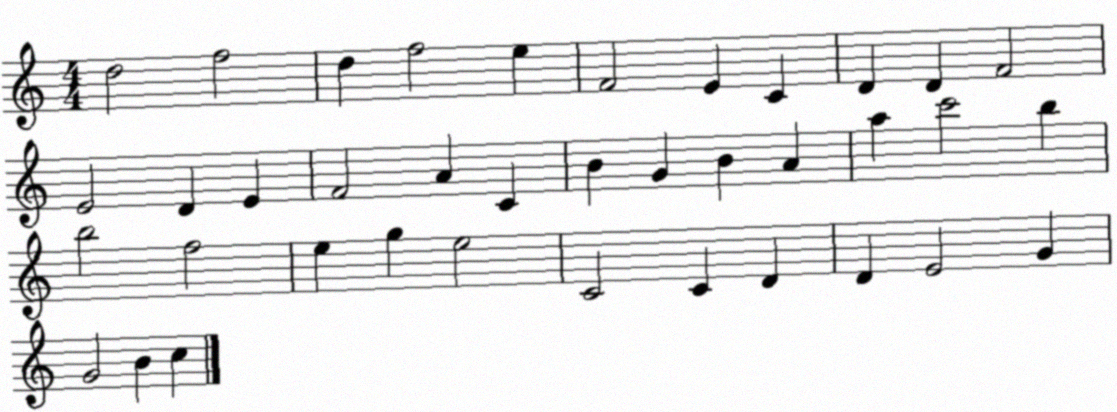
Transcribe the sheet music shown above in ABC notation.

X:1
T:
M:4/4
L:1/8
K:C
d4 f4 | d2 f4 e2 | F4 E2 C2 | D2 D2 F4 |
E4 D2 E2 | F4 A2 C2 | B2 G2 B2 A2 | a2 c'4 b2 |
b4 f4 | e2 g2 e4 | C4 C2 D2 | D2 E4 G2 |
G4 B2 c2 |]